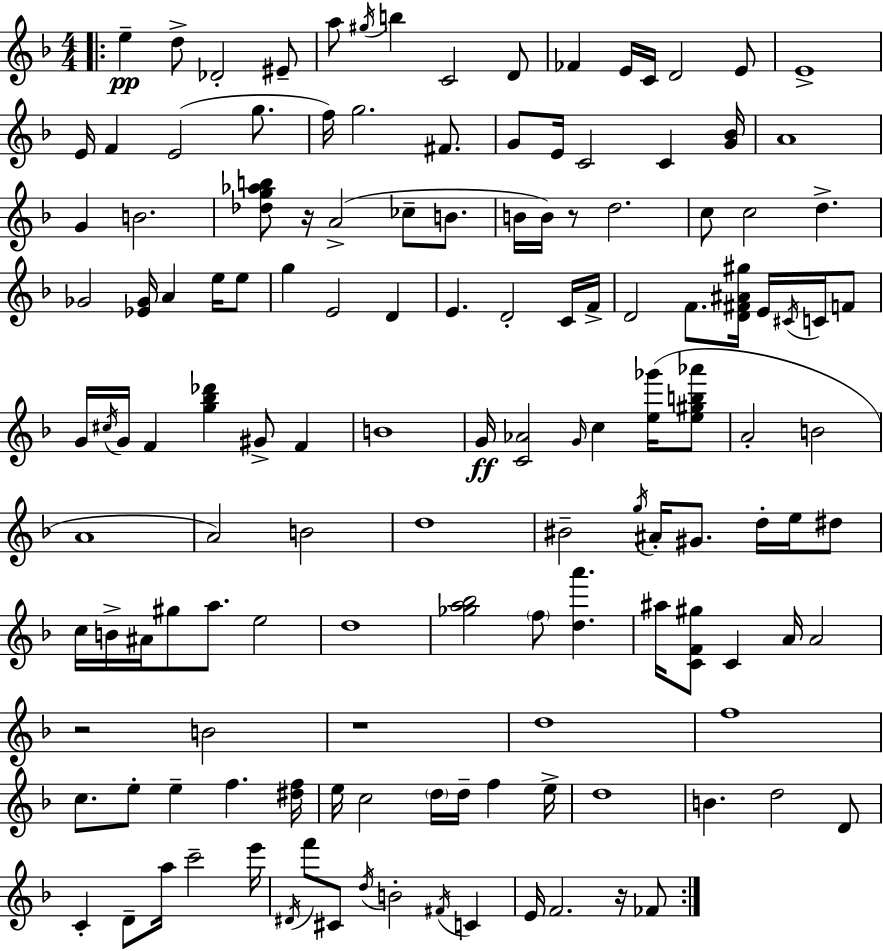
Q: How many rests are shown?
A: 5